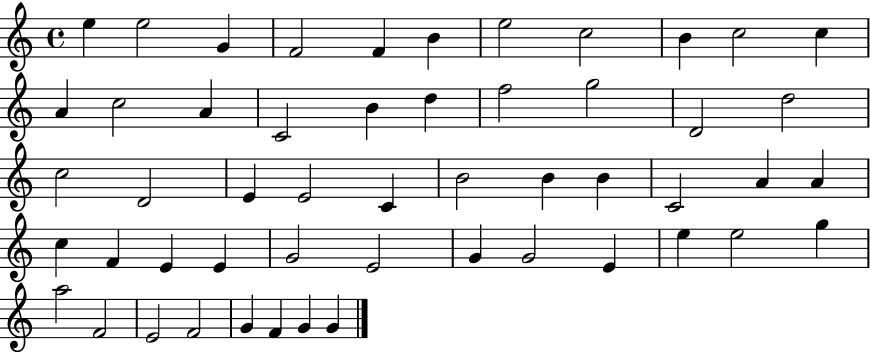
E5/q E5/h G4/q F4/h F4/q B4/q E5/h C5/h B4/q C5/h C5/q A4/q C5/h A4/q C4/h B4/q D5/q F5/h G5/h D4/h D5/h C5/h D4/h E4/q E4/h C4/q B4/h B4/q B4/q C4/h A4/q A4/q C5/q F4/q E4/q E4/q G4/h E4/h G4/q G4/h E4/q E5/q E5/h G5/q A5/h F4/h E4/h F4/h G4/q F4/q G4/q G4/q